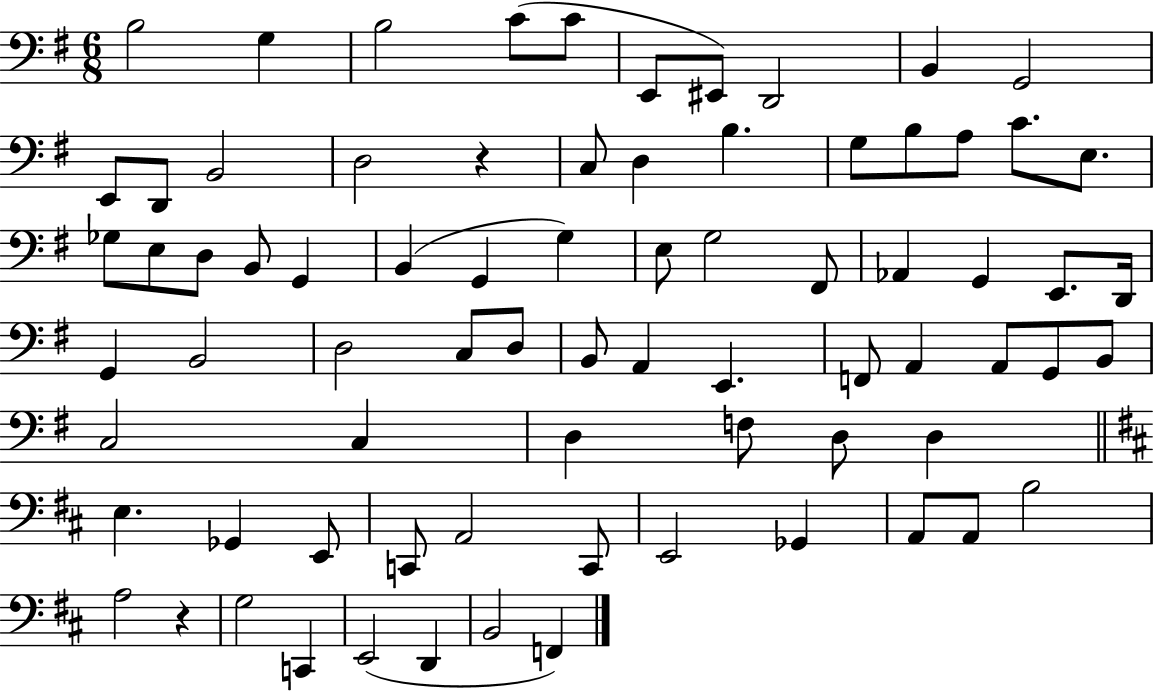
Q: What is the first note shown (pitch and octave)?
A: B3